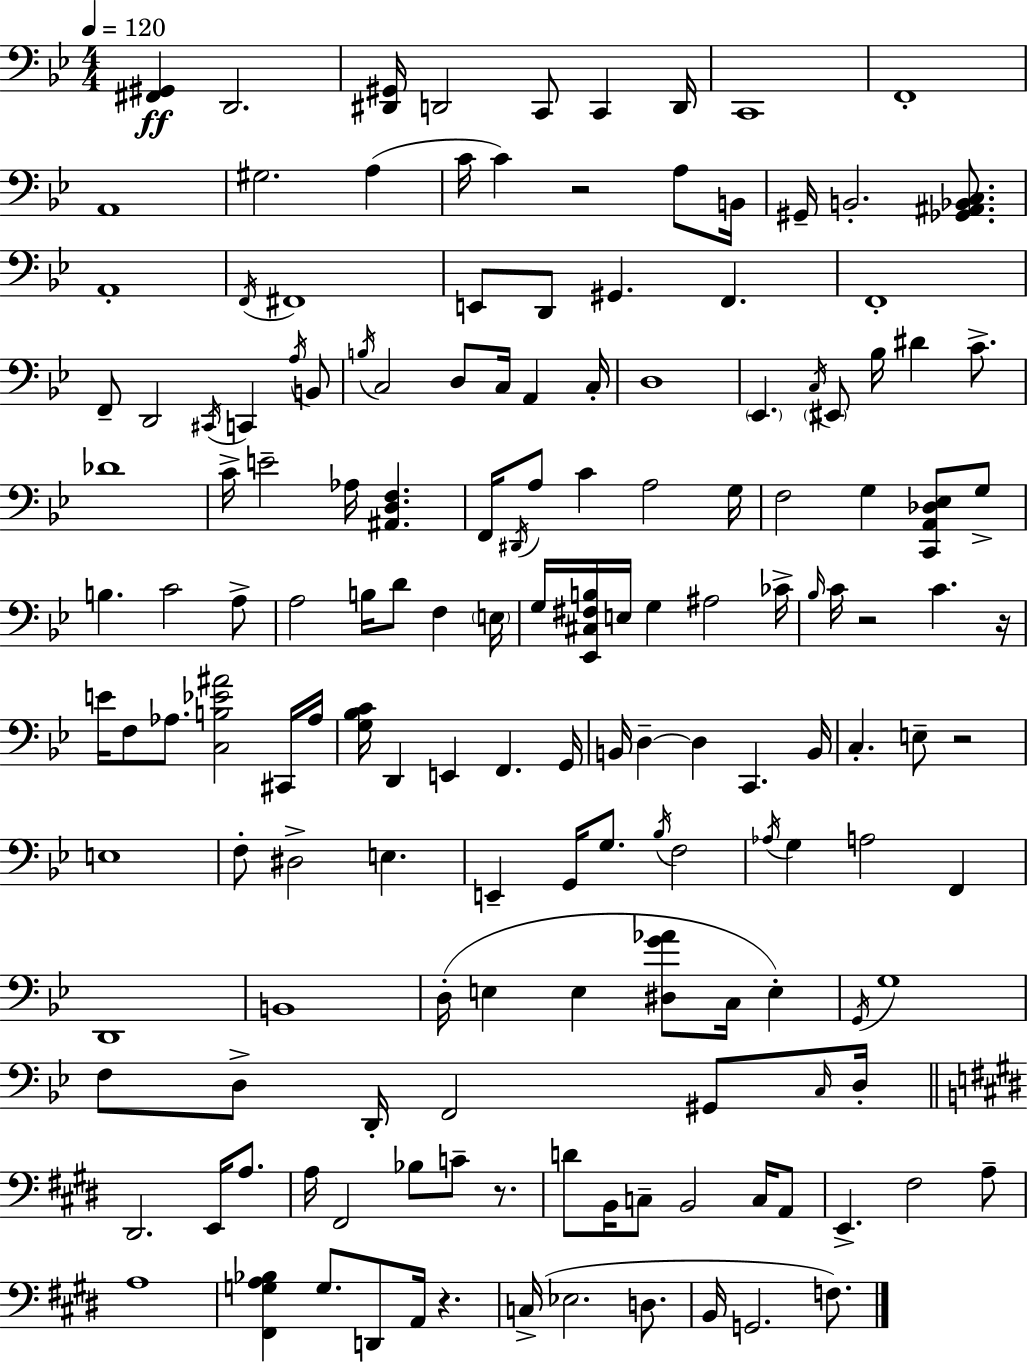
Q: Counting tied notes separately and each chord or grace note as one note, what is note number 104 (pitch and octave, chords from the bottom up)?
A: Bb3